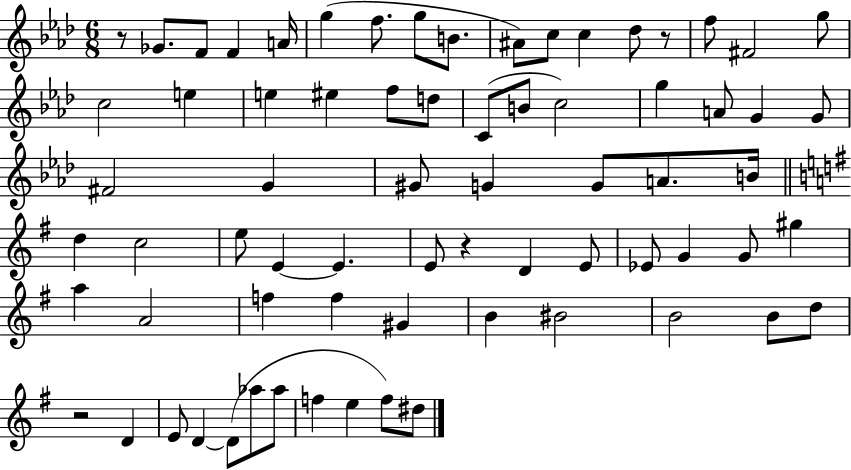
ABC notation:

X:1
T:
M:6/8
L:1/8
K:Ab
z _G3/2 F F2 =A/2 | (g2 f3/2 g =B3/2 | ^A) c c2 d z | f ^F4 g |
c4 =e2 | =e2 ^e2 f =d | (C =B c4) | g2 =A G2 G |
^F4 G2 | ^G =G2 =G =A3/2 =B/2 ||
K:G
d2 c4 | e E2- E3 | E z2 D2 E | _E G2 G ^g2 |
a2 A4 | =f2 =f2 ^G2 | B2 ^B4 | B4 B d |
z4 D2 | E D2- (D _a _a | =f2 e2 =f) ^d |]